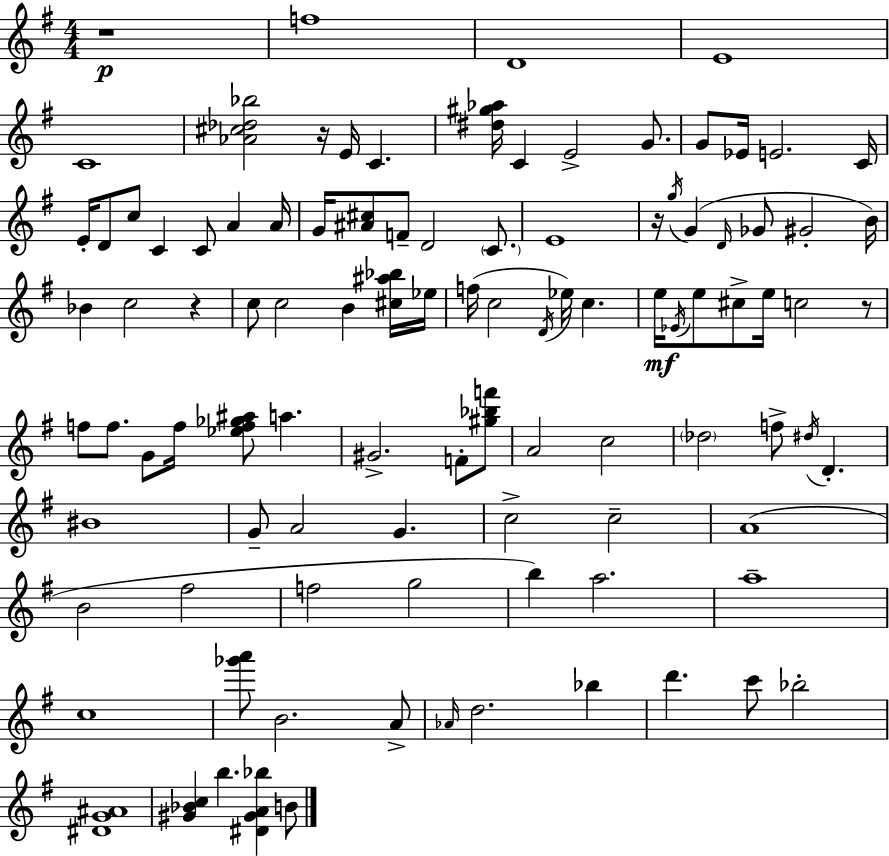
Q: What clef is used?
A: treble